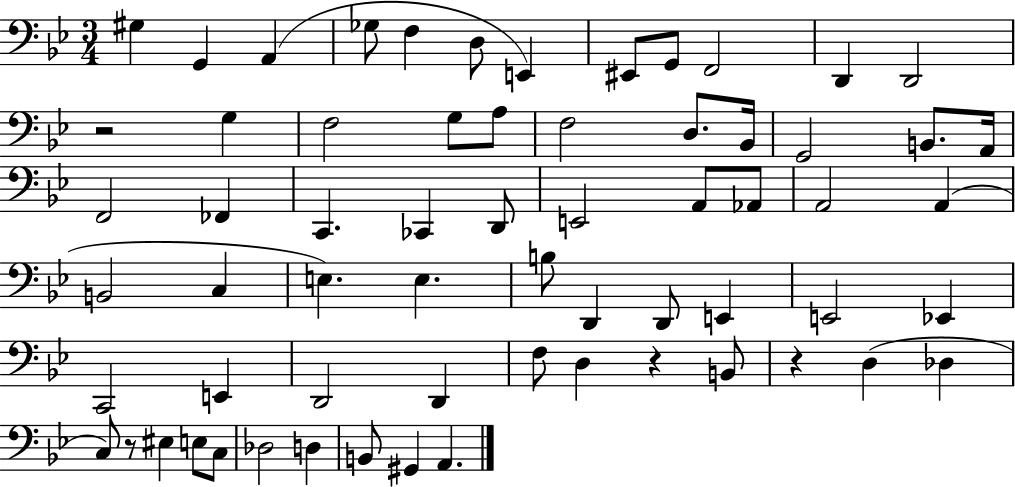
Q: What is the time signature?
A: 3/4